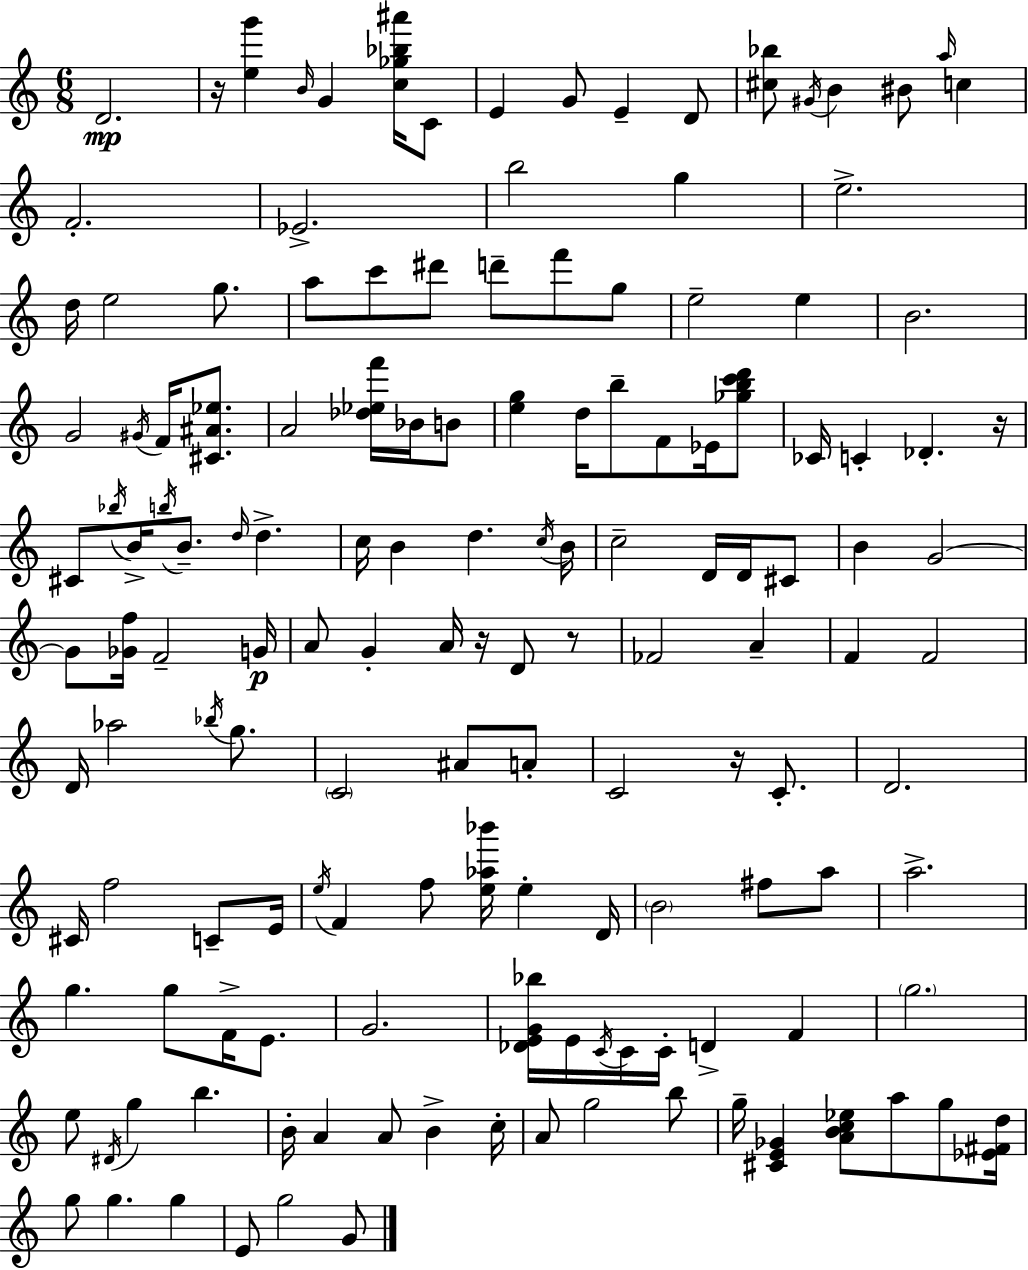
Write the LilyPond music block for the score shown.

{
  \clef treble
  \numericTimeSignature
  \time 6/8
  \key a \minor
  d'2.\mp | r16 <e'' g'''>4 \grace { b'16 } g'4 <c'' ges'' bes'' ais'''>16 c'8 | e'4 g'8 e'4-- d'8 | <cis'' bes''>8 \acciaccatura { gis'16 } b'4 bis'8 \grace { a''16 } c''4 | \break f'2.-. | ees'2.-> | b''2 g''4 | e''2.-> | \break d''16 e''2 g''8. | a''8 c'''8 dis'''8 d'''8-- f'''8 g''8 | e''2-- e''4 | b'2. | \break g'2 \acciaccatura { gis'16 } f'16 <cis' ais' ees''>8. | a'2 <des'' ees'' f'''>16 bes'16 b'8 | <e'' g''>4 d''16 b''8-- f'8 ees'16 <ges'' b'' c''' d'''>8 | ces'16 c'4-. des'4.-. r16 | \break cis'8 \acciaccatura { bes''16 } b'16-> \acciaccatura { b''16 } b'8.-- \grace { d''16 } d''4.-> | c''16 b'4 d''4. \acciaccatura { c''16 } b'16 | c''2-- d'16 d'16 cis'8 | b'4 g'2~ | \break g'8 <ges' f''>16 f'2-- g'16\p | a'8 g'4-. a'16 r16 d'8 r8 | fes'2 a'4-- | f'4 f'2 | \break d'16 aes''2 \acciaccatura { bes''16 } g''8. | \parenthesize c'2 ais'8 a'8-. | c'2 r16 c'8.-. | d'2. | \break cis'16 f''2 c'8-- e'16 | \acciaccatura { e''16 } f'4 f''8 <e'' aes'' bes'''>16 e''4-. d'16 | \parenthesize b'2 fis''8 a''8 | a''2.-> | \break g''4. g''8 f'16-> e'8. | g'2. | <des' e' g' bes''>16 e'16 \acciaccatura { c'16 } c'16 c'16-. d'4-> f'4 | \parenthesize g''2. | \break e''8 \acciaccatura { dis'16 } g''4 b''4. | b'16-. a'4 a'8 b'4-> c''16-. | a'8 g''2 b''8 | g''16-- <cis' e' ges'>4 <a' b' c'' ees''>8 a''8 g''8 <ees' fis' d''>16 | \break g''8 g''4. g''4 | e'8 g''2 g'8 | \bar "|."
}